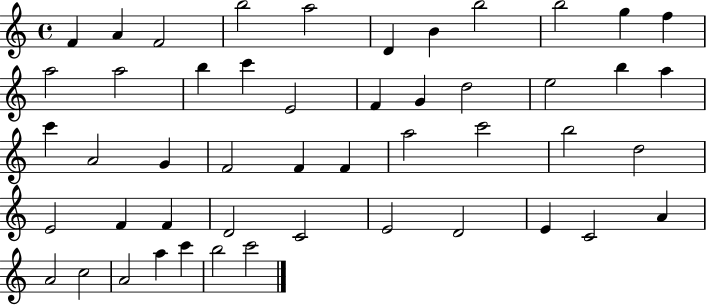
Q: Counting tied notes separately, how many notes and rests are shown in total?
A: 49